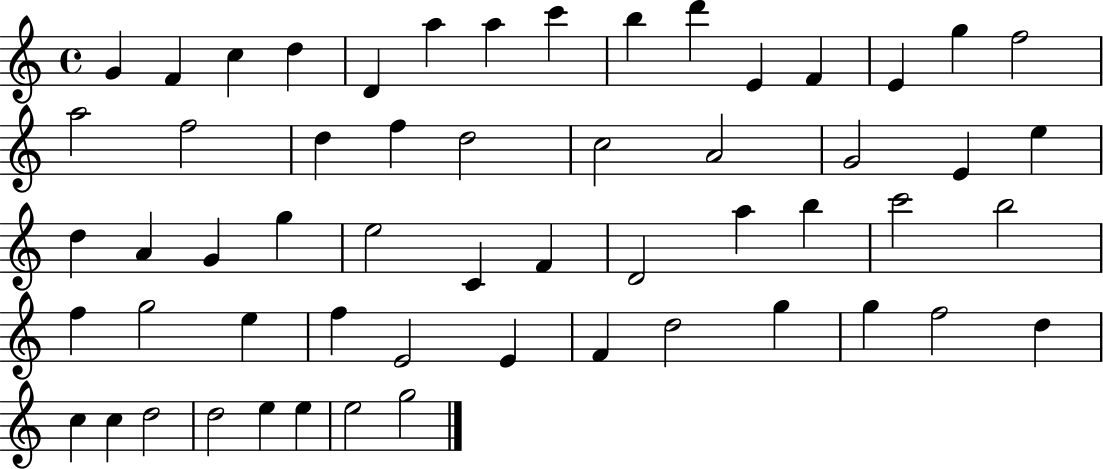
{
  \clef treble
  \time 4/4
  \defaultTimeSignature
  \key c \major
  g'4 f'4 c''4 d''4 | d'4 a''4 a''4 c'''4 | b''4 d'''4 e'4 f'4 | e'4 g''4 f''2 | \break a''2 f''2 | d''4 f''4 d''2 | c''2 a'2 | g'2 e'4 e''4 | \break d''4 a'4 g'4 g''4 | e''2 c'4 f'4 | d'2 a''4 b''4 | c'''2 b''2 | \break f''4 g''2 e''4 | f''4 e'2 e'4 | f'4 d''2 g''4 | g''4 f''2 d''4 | \break c''4 c''4 d''2 | d''2 e''4 e''4 | e''2 g''2 | \bar "|."
}